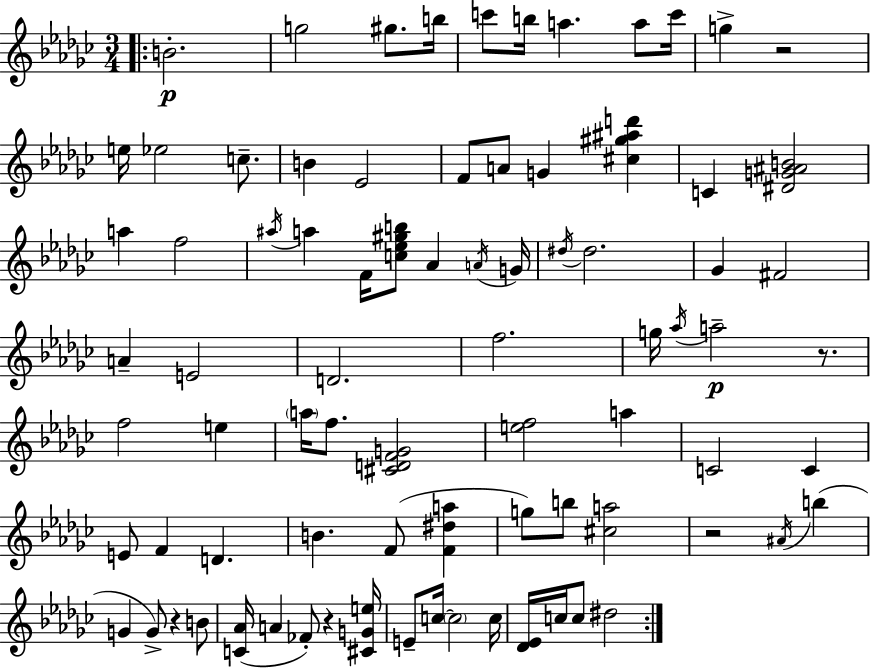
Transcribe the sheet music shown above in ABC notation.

X:1
T:
M:3/4
L:1/8
K:Ebm
|: !p!.=B6 | =g4 ^g3/2 =b/2 | =c' =b/2 =a3 =a =c'/2 | !accent!=g2 z4 |
=e/2 _e4 !tenuto!=c3/2 | =B2 E4 | F =A =G2 [^c^g^a=d']2 | =C2 [^D=G^A=B]4 |
=a2 f4 | {/^a/2} =a2 F/2 [=ce^g=b] _A2 {/=A/2} =G/2 | {/^d/2} ^d6 | G2 ^F4 |
!tenuto!=A2 =E4 | =D6 | f6 | =g/2 {/a/2} !p!!tenuto!=a4 z3/2 |
f4 =e2 | =a/2 f3/2 [^C=DF=G]4 | [=ef]4 =a2 | =C4 =C2 |
=E F2 =D3 | =B3 (F [F^d=a]2 | =g) =b [^c=a]4 | z4 {/^A/2} (=b2 |
=G2 !accent!=G) z2 =B | ([=CA]/2 =A2 ._F) z2 [^C=G=e]/2 | !tenuto!=E =c/2- =c4 =c/2 | [DE]/2 =c/2 =c ^d4 :|